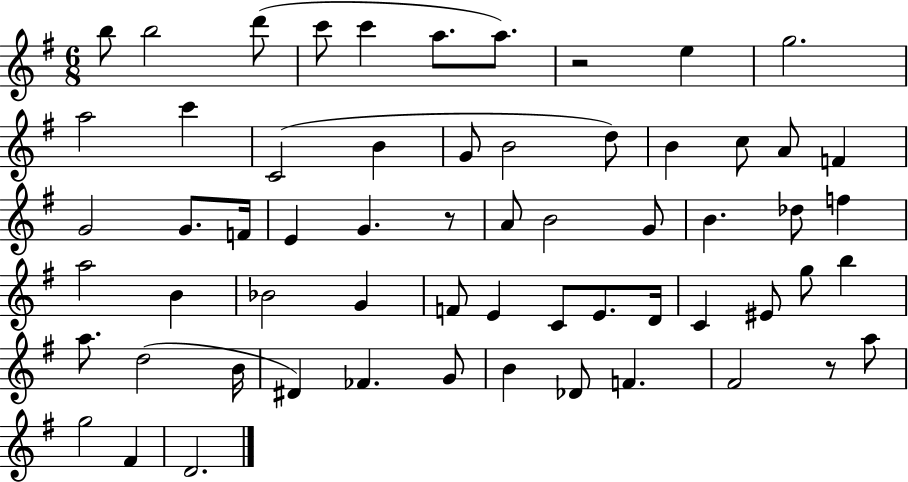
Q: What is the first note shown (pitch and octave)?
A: B5